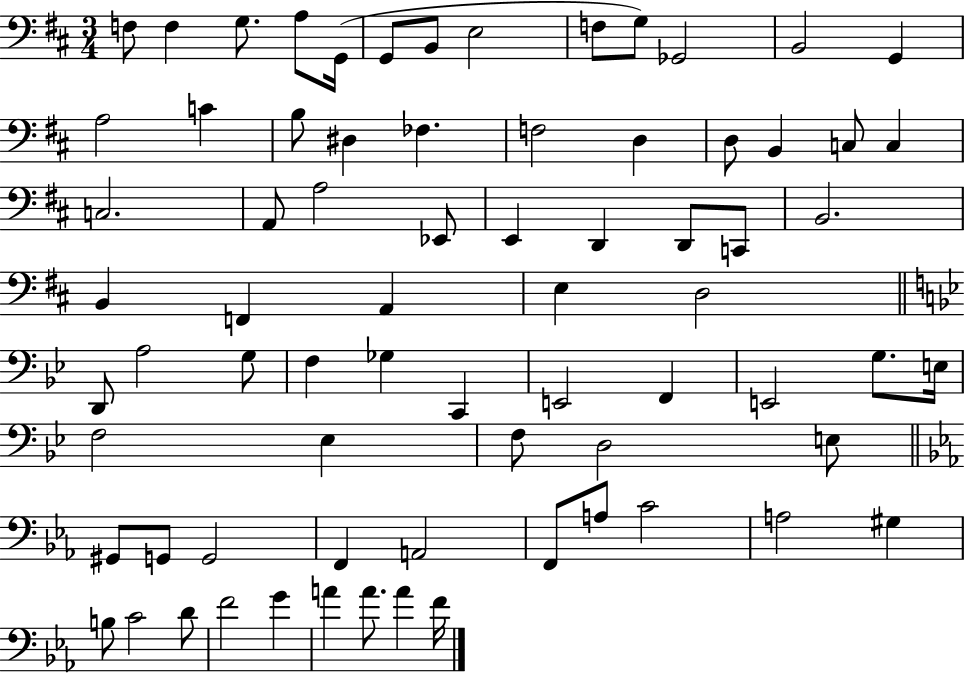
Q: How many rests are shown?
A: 0